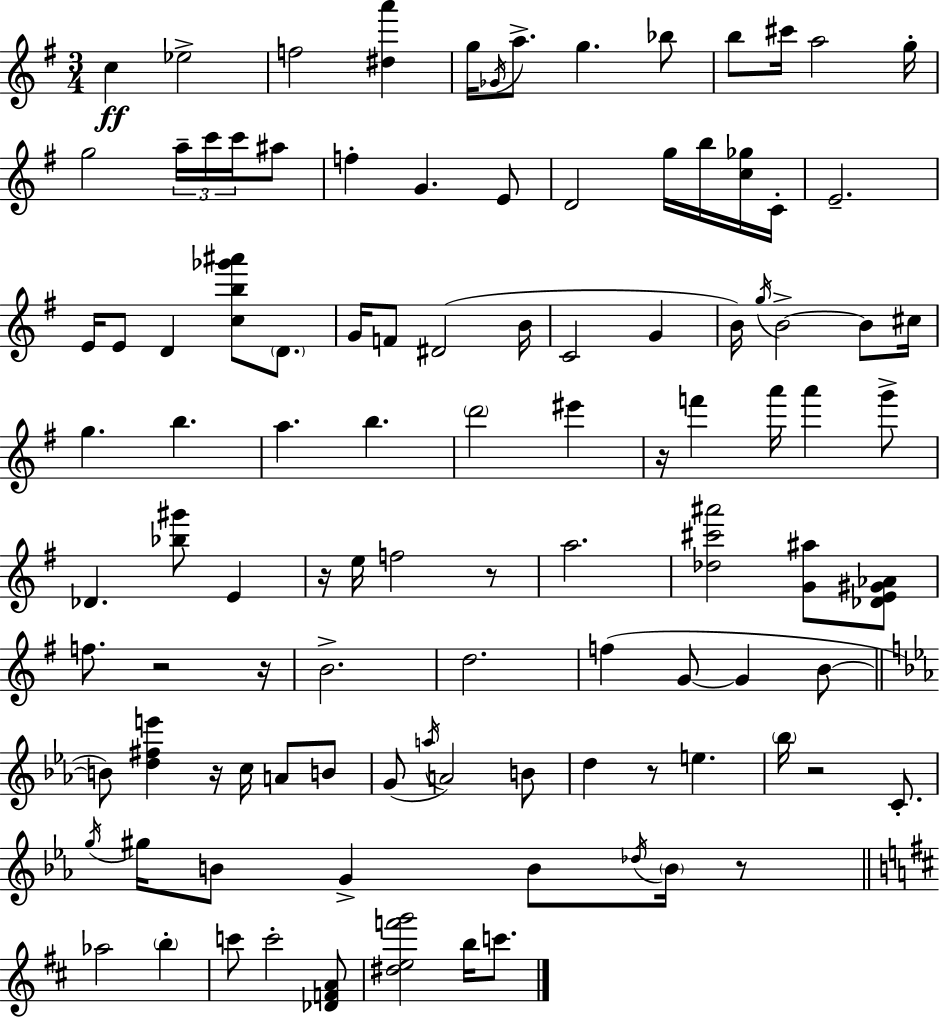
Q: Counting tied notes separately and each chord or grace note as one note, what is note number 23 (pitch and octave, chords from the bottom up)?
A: G5